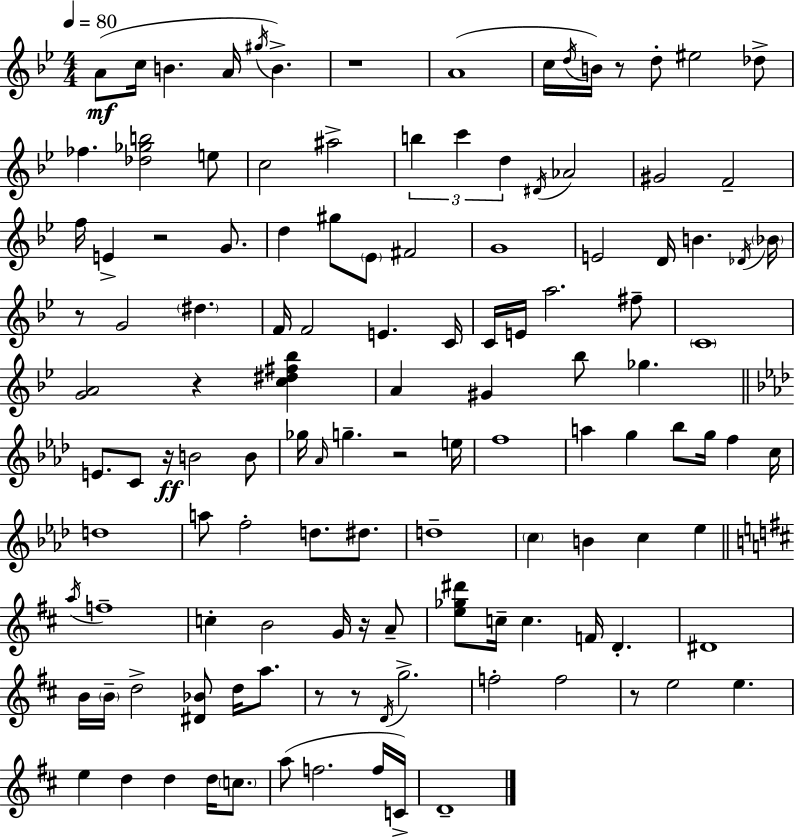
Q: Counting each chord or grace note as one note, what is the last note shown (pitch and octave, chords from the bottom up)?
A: D4